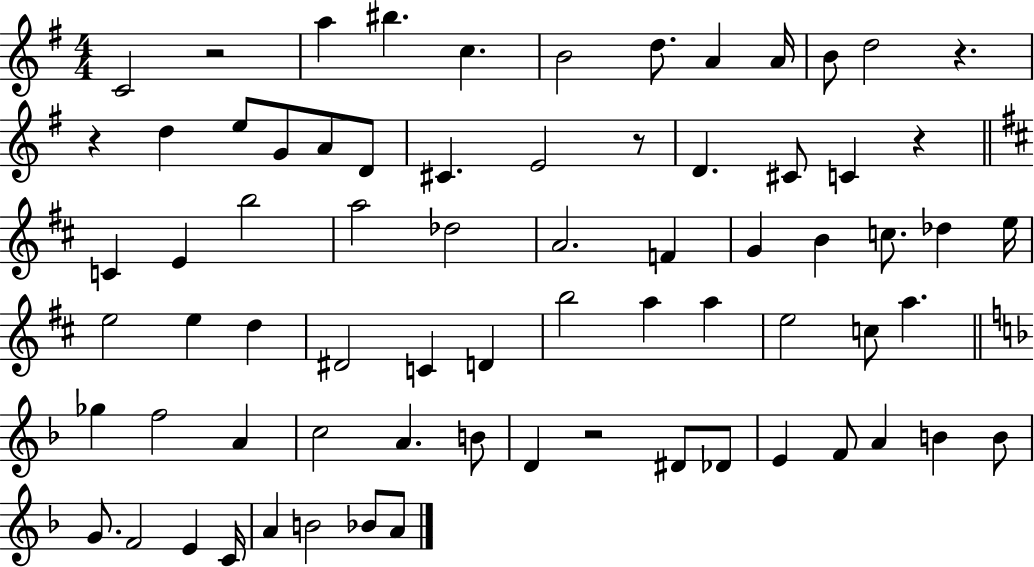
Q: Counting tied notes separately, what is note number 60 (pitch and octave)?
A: F4